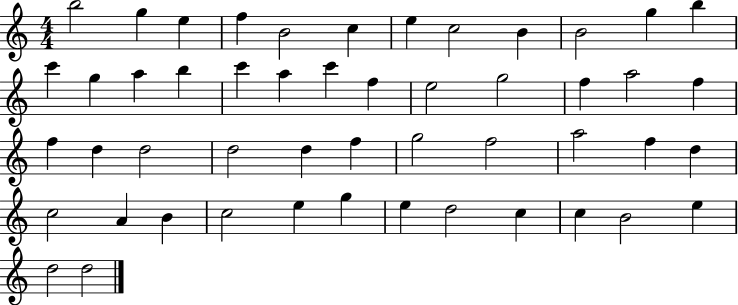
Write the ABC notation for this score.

X:1
T:
M:4/4
L:1/8
K:C
b4 g2 e2 | f2 B4 c2 | e2 c4 B2 | B4 g2 b2 |
c'2 g2 a2 b2 | c'2 a2 c'2 f2 | e4 g4 | f2 a4 f2 |
f2 d2 d4 | d4 d2 f2 | g4 f4 | a4 f2 d2 |
c4 A2 B2 | c4 e2 g2 | e2 d4 c2 | c2 B4 e2 |
d4 d4 |]